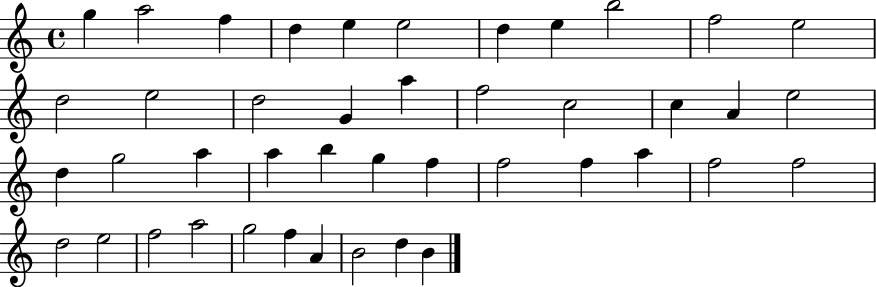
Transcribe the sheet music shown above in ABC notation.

X:1
T:
M:C
L:1/8
K:C
g2 a4 f2 | d2 e2 e4 | d2 e2 b4 | f4 e4 |
d4 e4 | d4 G2 a2 | f4 c4 | c2 A2 e4 |
d2 g4 a2 | a2 b2 g2 f2 | f4 f2 a2 | f4 f4 |
d4 e4 | f4 a4 | g4 f2 A2 | B4 d2 B2 |]